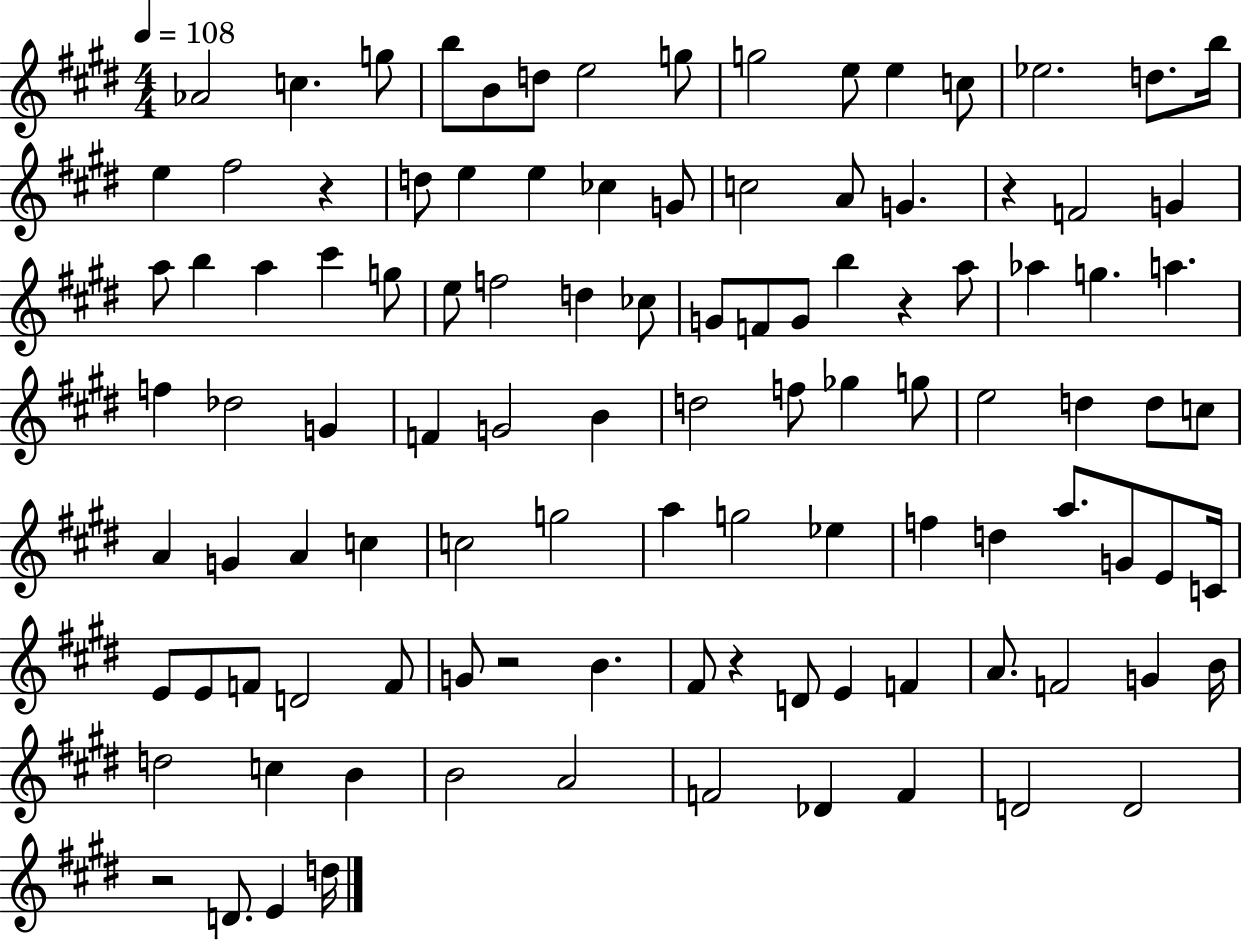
X:1
T:
M:4/4
L:1/8
Q:1/4=108
K:E
_A4 =c3 =g | b B =d e4 =g | =g4 e e2 =c | _e6 =d3/2 b/2 |
e2 f4 z2 | =d e2 e2 _c2 =G | =c4 A =G3 | z2 =F4 =G2 |
a b2 a2 c'2 =g | e =f4 =d2 _c | =G =F =G b2 z2 a | _a2 =g3 =a3 |
=f2 _d4 =G2 | =F2 =G4 B2 | =d4 =f _g2 =g | e4 =d2 =d =c |
A2 =G2 A2 =c2 | =c4 =g4 | a2 =g4 _e2 | =f2 =d2 a3/2 =G E =C/2 |
E E =F =D4 =F | =G z4 B3 | F z2 =D E2 =F2 | A3/2 =F4 =G2 B/2 |
=d4 =c2 B2 | B4 A4 | =F4 _D2 =F2 | =D4 =D4 |
z4 =D3/2 E2 =d/2 |]